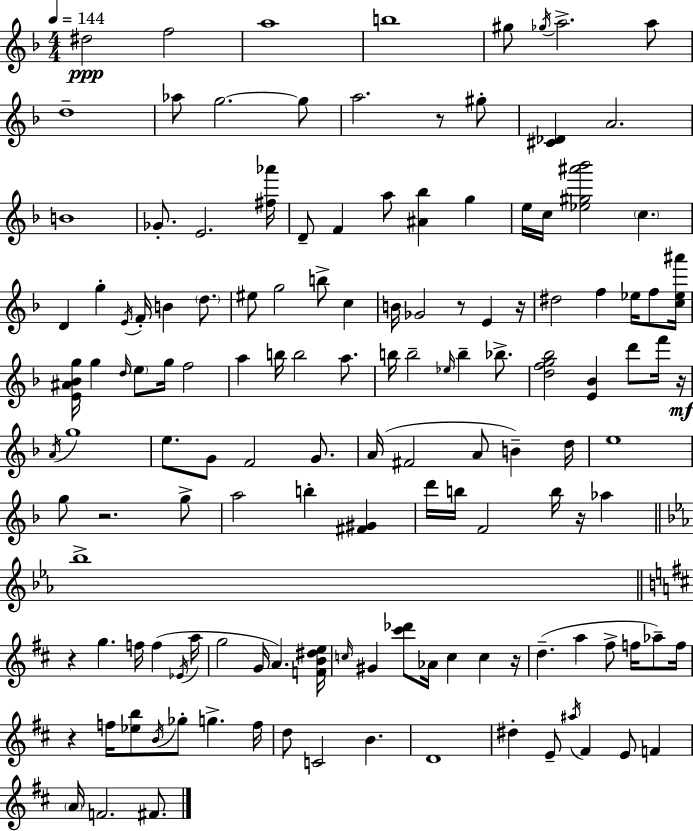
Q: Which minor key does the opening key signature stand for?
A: D minor